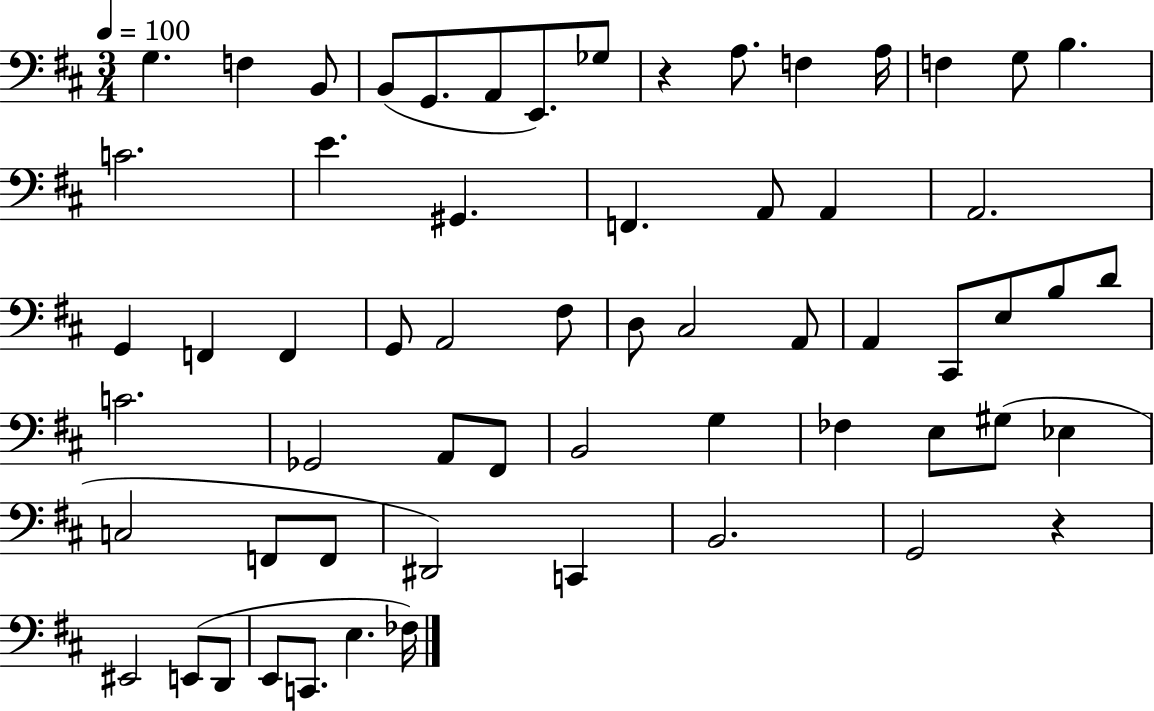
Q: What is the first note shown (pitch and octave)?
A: G3